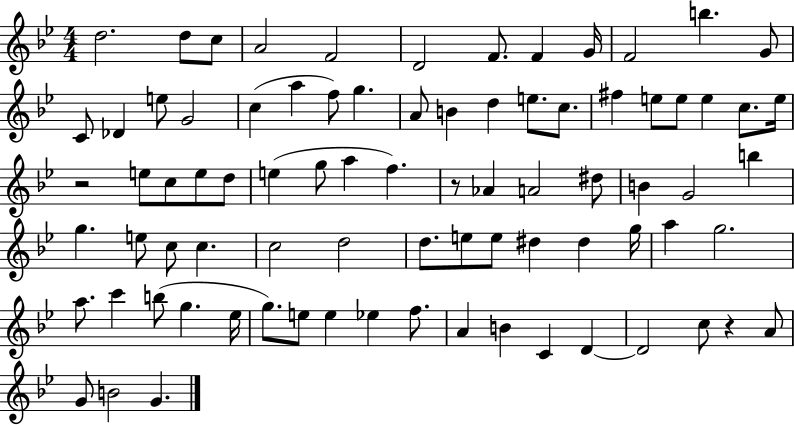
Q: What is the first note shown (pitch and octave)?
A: D5